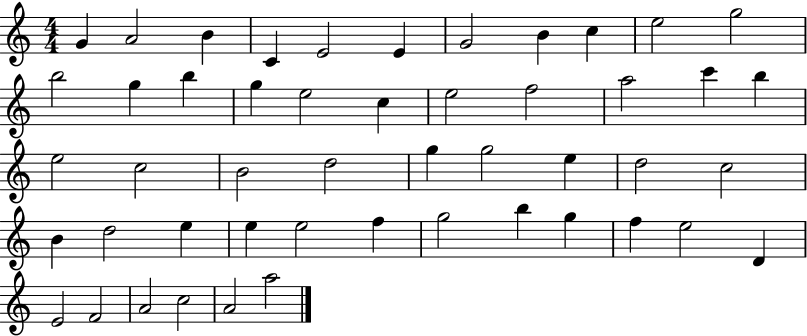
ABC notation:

X:1
T:
M:4/4
L:1/8
K:C
G2 A4 B2 | C2 E4 E2 | G4 B2 c2 | e4 g4 |
b4 g2 b2 | g2 e4 c2 | e4 f4 | a4 c'2 b2 |
e4 c4 | B4 d4 | g2 g4 e2 | d4 c4 |
B2 d4 e2 | e2 e4 f2 | g4 b2 g2 | f2 e4 D2 |
E4 F4 | A4 c4 | A4 a4 |]